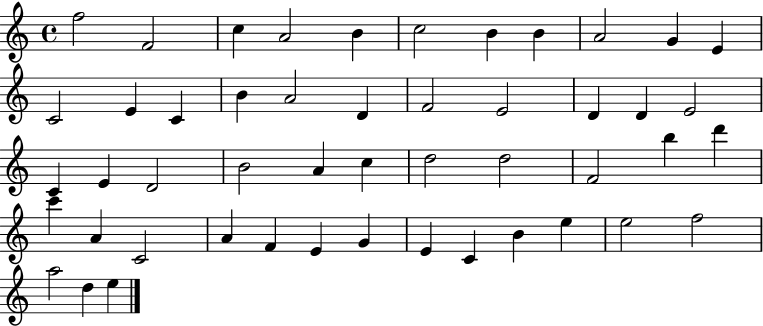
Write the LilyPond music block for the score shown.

{
  \clef treble
  \time 4/4
  \defaultTimeSignature
  \key c \major
  f''2 f'2 | c''4 a'2 b'4 | c''2 b'4 b'4 | a'2 g'4 e'4 | \break c'2 e'4 c'4 | b'4 a'2 d'4 | f'2 e'2 | d'4 d'4 e'2 | \break c'4 e'4 d'2 | b'2 a'4 c''4 | d''2 d''2 | f'2 b''4 d'''4 | \break c'''4 a'4 c'2 | a'4 f'4 e'4 g'4 | e'4 c'4 b'4 e''4 | e''2 f''2 | \break a''2 d''4 e''4 | \bar "|."
}